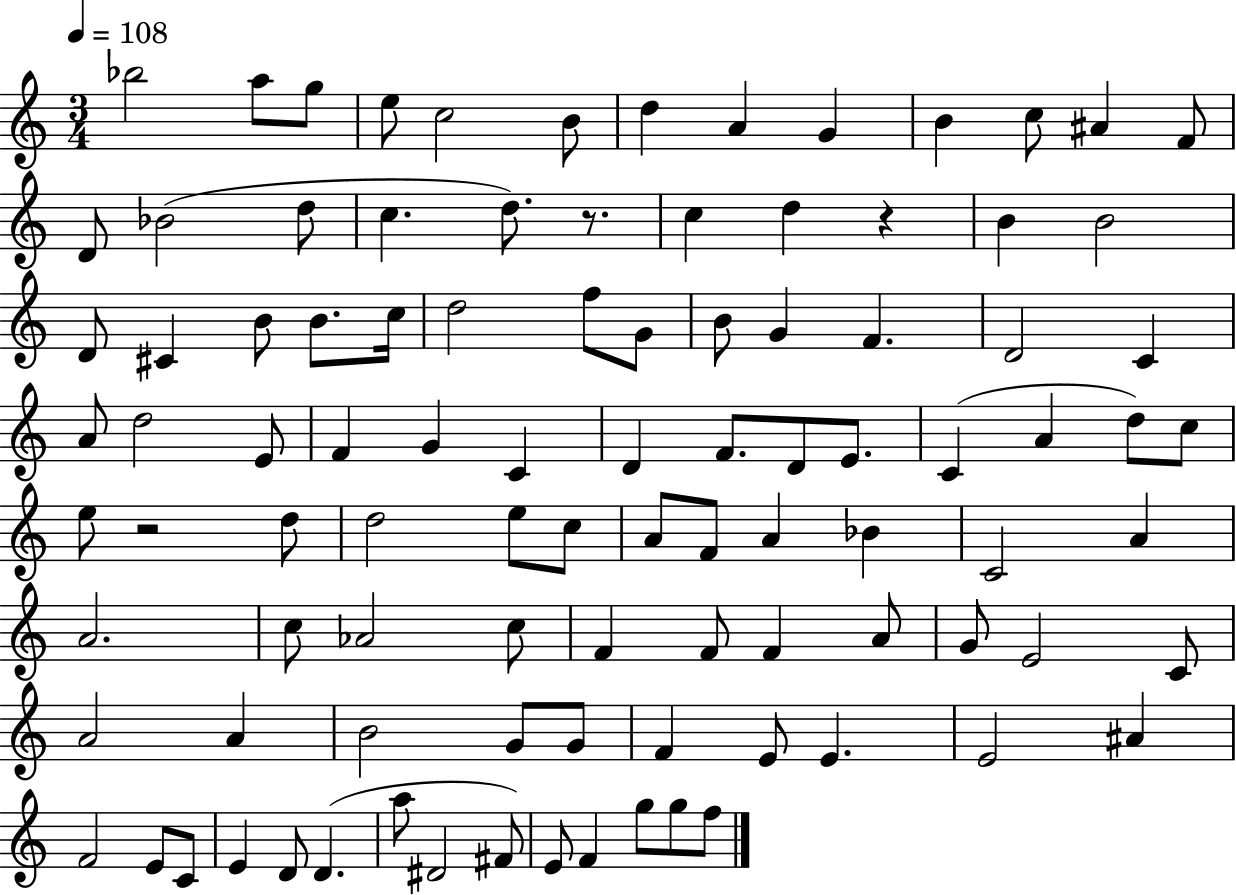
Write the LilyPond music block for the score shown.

{
  \clef treble
  \numericTimeSignature
  \time 3/4
  \key c \major
  \tempo 4 = 108
  bes''2 a''8 g''8 | e''8 c''2 b'8 | d''4 a'4 g'4 | b'4 c''8 ais'4 f'8 | \break d'8 bes'2( d''8 | c''4. d''8.) r8. | c''4 d''4 r4 | b'4 b'2 | \break d'8 cis'4 b'8 b'8. c''16 | d''2 f''8 g'8 | b'8 g'4 f'4. | d'2 c'4 | \break a'8 d''2 e'8 | f'4 g'4 c'4 | d'4 f'8. d'8 e'8. | c'4( a'4 d''8) c''8 | \break e''8 r2 d''8 | d''2 e''8 c''8 | a'8 f'8 a'4 bes'4 | c'2 a'4 | \break a'2. | c''8 aes'2 c''8 | f'4 f'8 f'4 a'8 | g'8 e'2 c'8 | \break a'2 a'4 | b'2 g'8 g'8 | f'4 e'8 e'4. | e'2 ais'4 | \break f'2 e'8 c'8 | e'4 d'8 d'4.( | a''8 dis'2 fis'8) | e'8 f'4 g''8 g''8 f''8 | \break \bar "|."
}